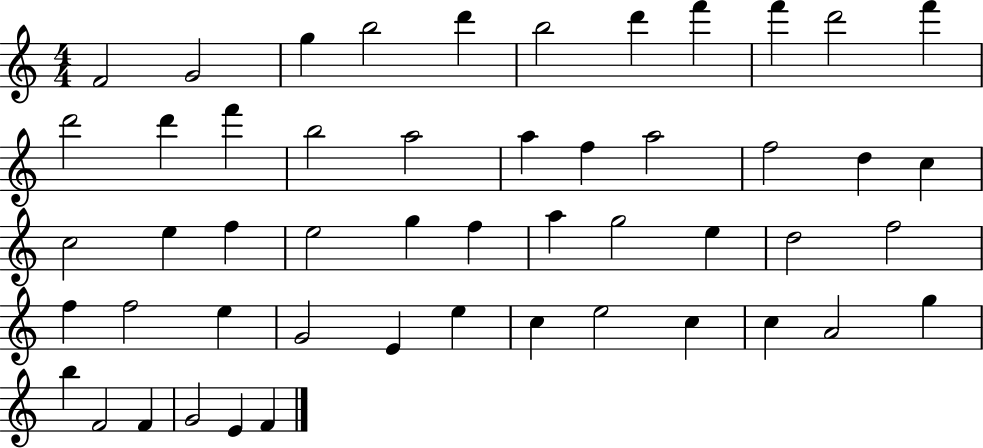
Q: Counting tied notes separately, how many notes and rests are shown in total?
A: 51